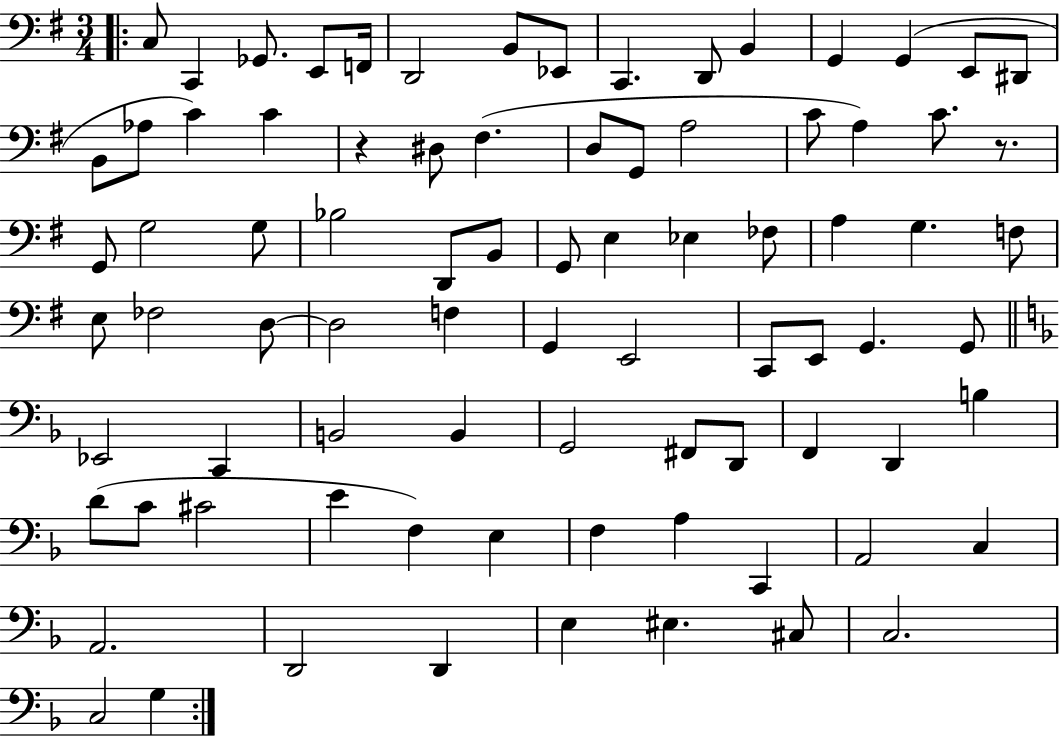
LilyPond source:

{
  \clef bass
  \numericTimeSignature
  \time 3/4
  \key g \major
  \repeat volta 2 { \bar ".|:" c8 c,4 ges,8. e,8 f,16 | d,2 b,8 ees,8 | c,4. d,8 b,4 | g,4 g,4( e,8 dis,8 | \break b,8 aes8 c'4) c'4 | r4 dis8 fis4.( | d8 g,8 a2 | c'8 a4) c'8. r8. | \break g,8 g2 g8 | bes2 d,8 b,8 | g,8 e4 ees4 fes8 | a4 g4. f8 | \break e8 fes2 d8~ | d2 f4 | g,4 e,2 | c,8 e,8 g,4. g,8 | \break \bar "||" \break \key f \major ees,2 c,4 | b,2 b,4 | g,2 fis,8 d,8 | f,4 d,4 b4 | \break d'8( c'8 cis'2 | e'4 f4) e4 | f4 a4 c,4 | a,2 c4 | \break a,2. | d,2 d,4 | e4 eis4. cis8 | c2. | \break c2 g4 | }
}